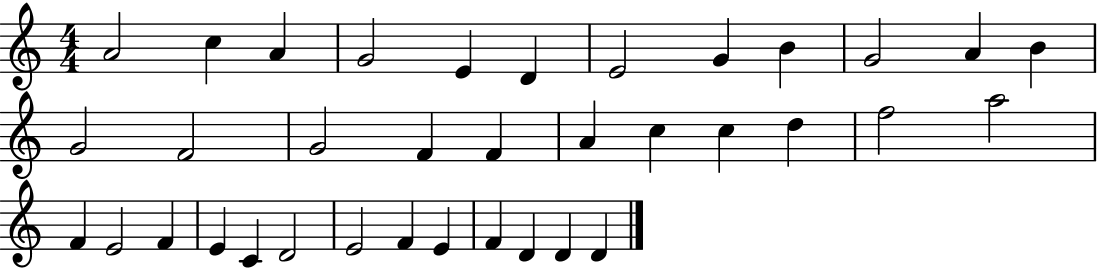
{
  \clef treble
  \numericTimeSignature
  \time 4/4
  \key c \major
  a'2 c''4 a'4 | g'2 e'4 d'4 | e'2 g'4 b'4 | g'2 a'4 b'4 | \break g'2 f'2 | g'2 f'4 f'4 | a'4 c''4 c''4 d''4 | f''2 a''2 | \break f'4 e'2 f'4 | e'4 c'4 d'2 | e'2 f'4 e'4 | f'4 d'4 d'4 d'4 | \break \bar "|."
}